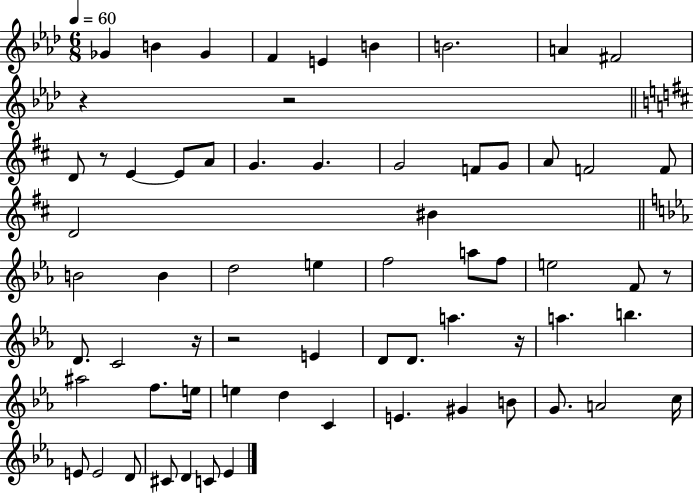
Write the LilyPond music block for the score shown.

{
  \clef treble
  \numericTimeSignature
  \time 6/8
  \key aes \major
  \tempo 4 = 60
  ges'4 b'4 ges'4 | f'4 e'4 b'4 | b'2. | a'4 fis'2 | \break r4 r2 | \bar "||" \break \key b \minor d'8 r8 e'4~ e'8 a'8 | g'4. g'4. | g'2 f'8 g'8 | a'8 f'2 f'8 | \break d'2 bis'4 | \bar "||" \break \key ees \major b'2 b'4 | d''2 e''4 | f''2 a''8 f''8 | e''2 f'8 r8 | \break d'8. c'2 r16 | r2 e'4 | d'8 d'8. a''4. r16 | a''4. b''4. | \break ais''2 f''8. e''16 | e''4 d''4 c'4 | e'4. gis'4 b'8 | g'8. a'2 c''16 | \break e'8 e'2 d'8 | cis'8 d'4 c'8 ees'4 | \bar "|."
}